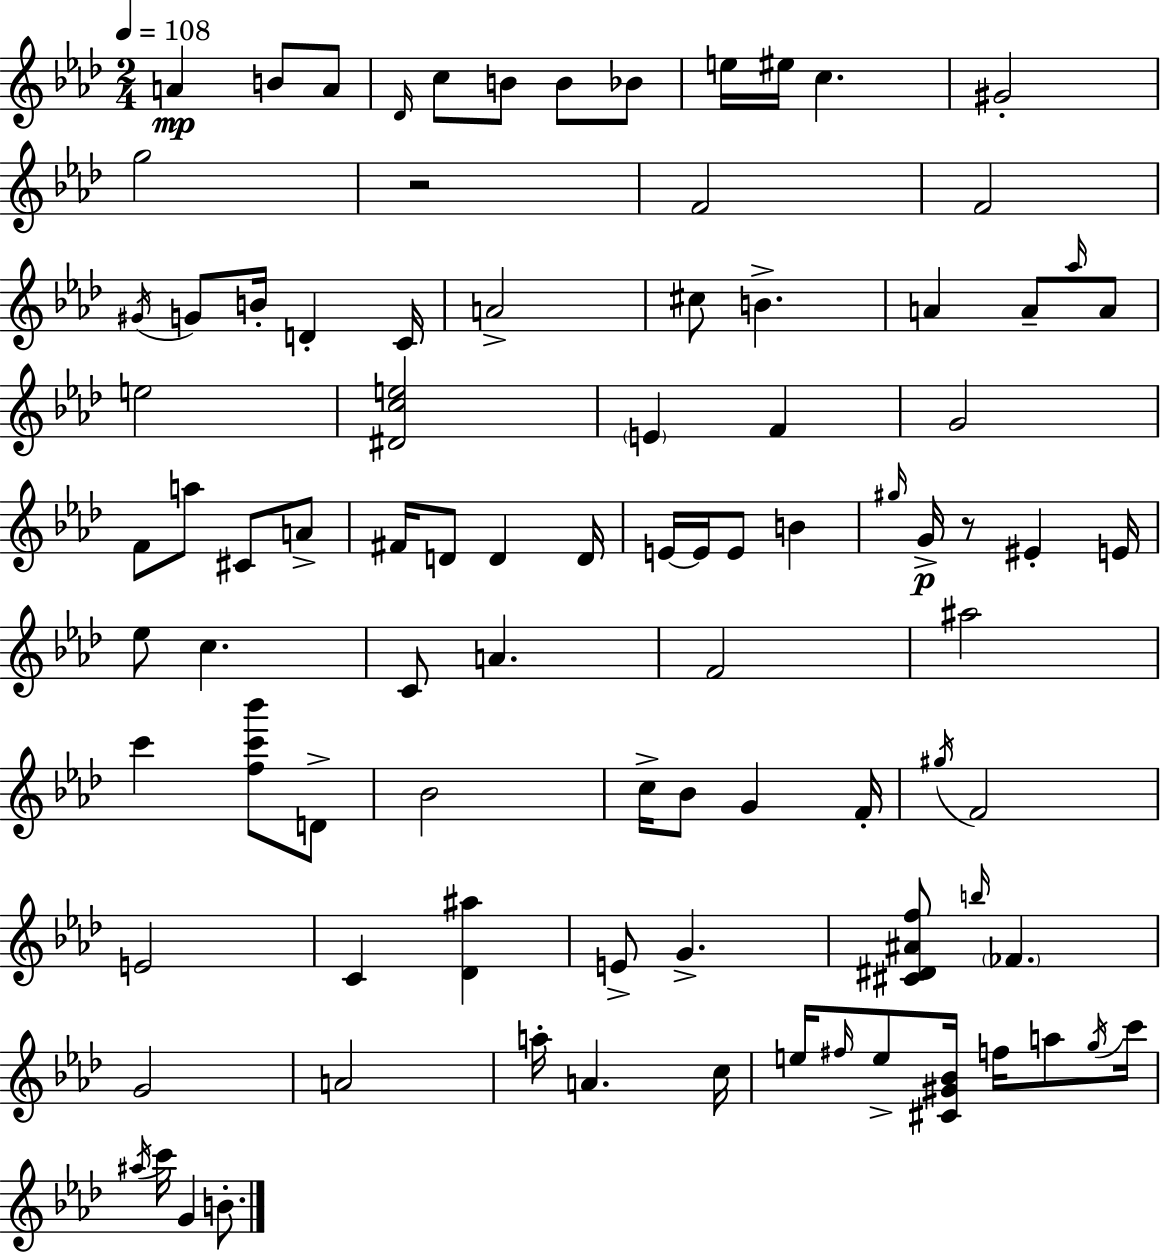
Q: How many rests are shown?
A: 2